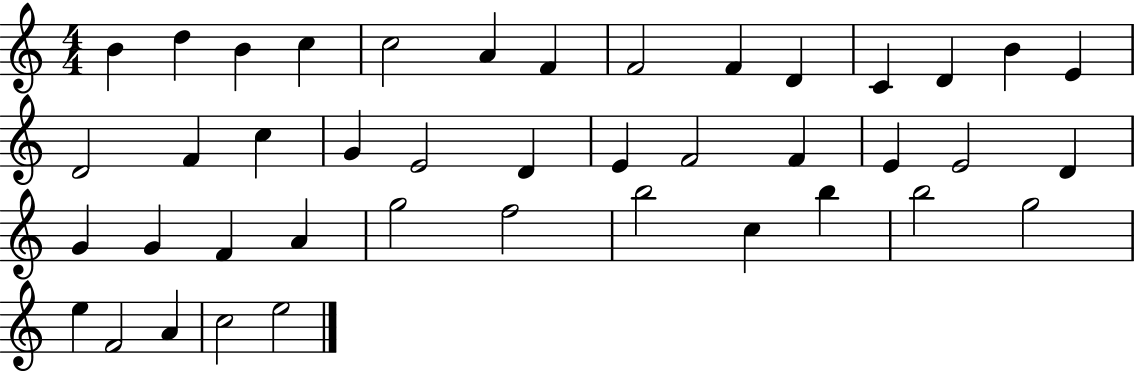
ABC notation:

X:1
T:
M:4/4
L:1/8
K:C
B2 d2 B2 c2 | c4 A2 F2 | F4 F2 D2 | C2 D2 B2 E2 |
D4 F2 c2 | G2 E4 D2 | E2 F4 F2 | E2 E4 D2 |
G2 G2 F2 A2 | g4 f4 | b4 c2 b2 | b4 g4 |
e2 F4 A2 | c4 e4 |]